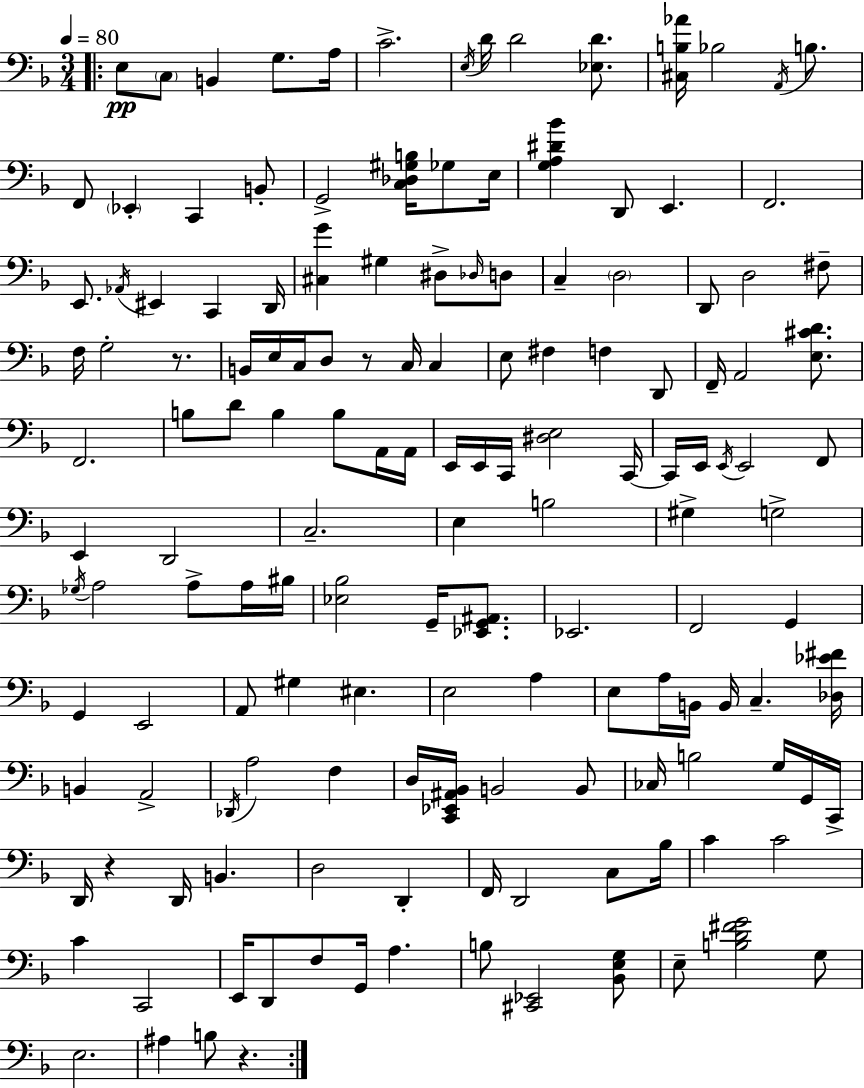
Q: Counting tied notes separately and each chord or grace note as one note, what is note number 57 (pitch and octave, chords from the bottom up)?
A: F2